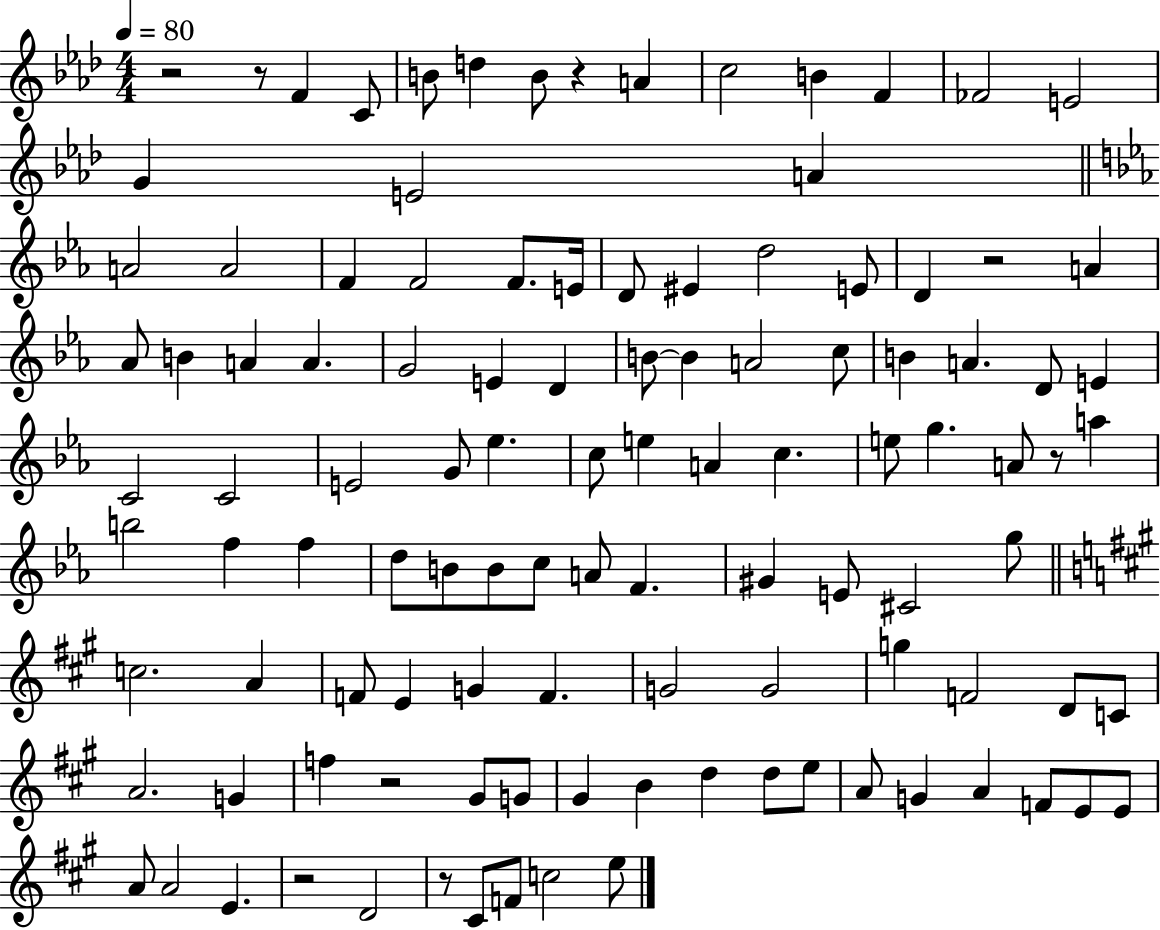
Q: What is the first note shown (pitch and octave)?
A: F4